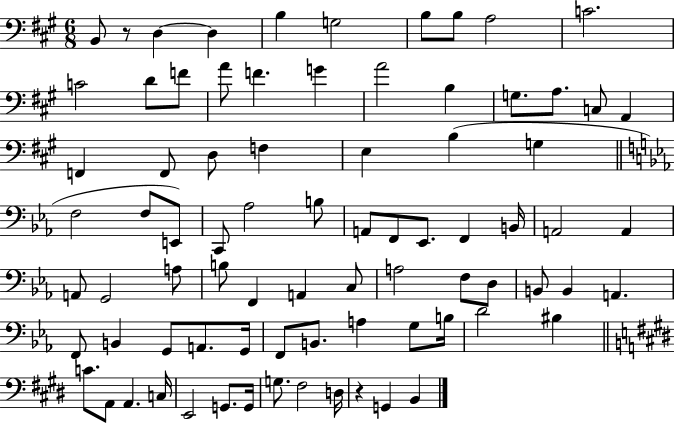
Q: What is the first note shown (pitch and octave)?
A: B2